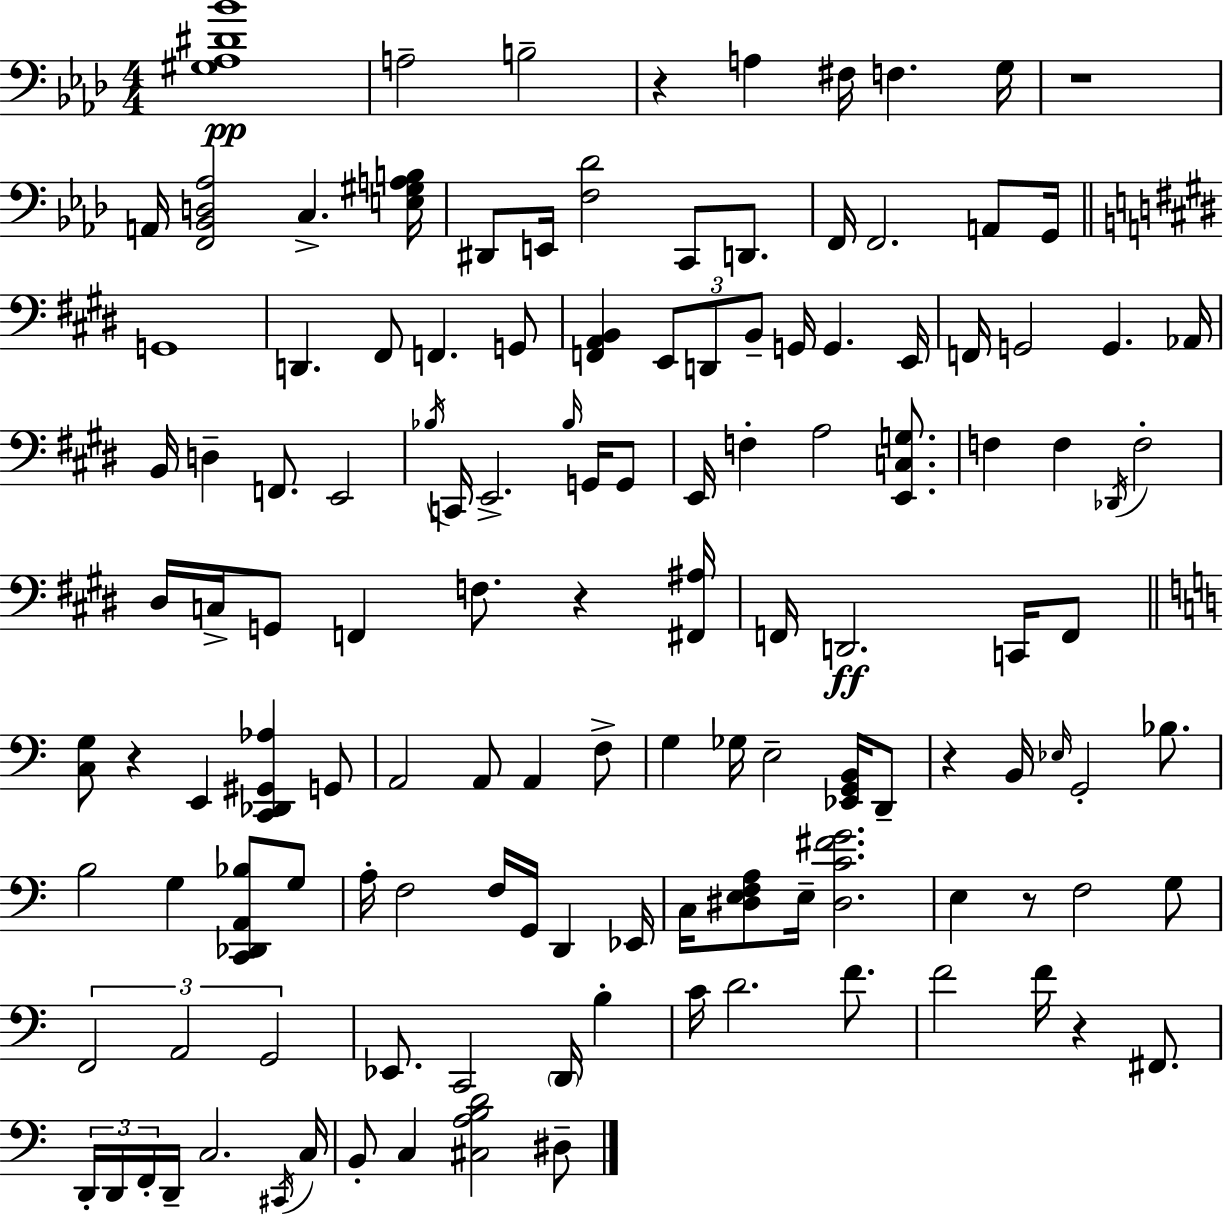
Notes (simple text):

[G#3,Ab3,D#4,Bb4]/w A3/h B3/h R/q A3/q F#3/s F3/q. G3/s R/w A2/s [F2,Bb2,D3,Ab3]/h C3/q. [E3,G#3,A3,B3]/s D#2/e E2/s [F3,Db4]/h C2/e D2/e. F2/s F2/h. A2/e G2/s G2/w D2/q. F#2/e F2/q. G2/e [F2,A2,B2]/q 3(E2/e D2/e B2/e) G2/s G2/q. E2/s F2/s G2/h G2/q. Ab2/s B2/s D3/q F2/e. E2/h {Bb3/s} C2/s E2/h. {Bb3/s} G2/s G2/e E2/s F3/q A3/h [E2,C3,G3]/e. F3/q F3/q {Db2/s} F3/h D#3/s C3/s G2/e F2/q F3/e. R/q [F#2,A#3]/s F2/s D2/h. C2/s F2/e [C3,G3]/e R/q E2/q [C2,Db2,G#2,Ab3]/q G2/e A2/h A2/e A2/q F3/e G3/q Gb3/s E3/h [Eb2,G2,B2]/s D2/e R/q B2/s {Eb3/s} G2/h Bb3/e. B3/h G3/q [C2,Db2,A2,Bb3]/e G3/e A3/s F3/h F3/s G2/s D2/q Eb2/s C3/s [D#3,E3,F3,A3]/e E3/s [D#3,C4,F#4,G4]/h. E3/q R/e F3/h G3/e 3(F2/h A2/h G2/h) Eb2/e. C2/h D2/s B3/q C4/s D4/h. F4/e. F4/h F4/s R/q F#2/e. 3(D2/s D2/s F2/s) D2/s C3/h. {C#2/s} C3/s B2/e C3/q [C#3,A3,B3,D4]/h D#3/e